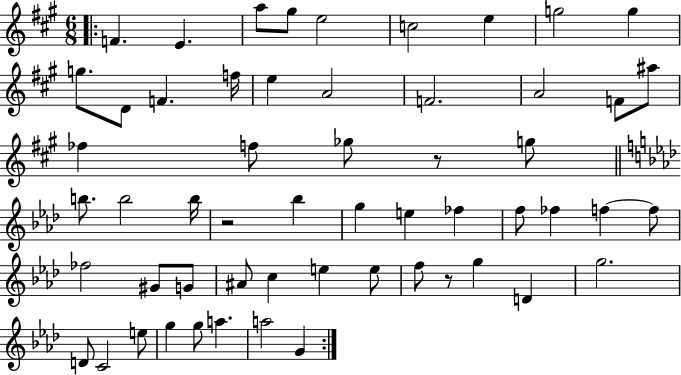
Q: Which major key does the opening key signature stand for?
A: A major